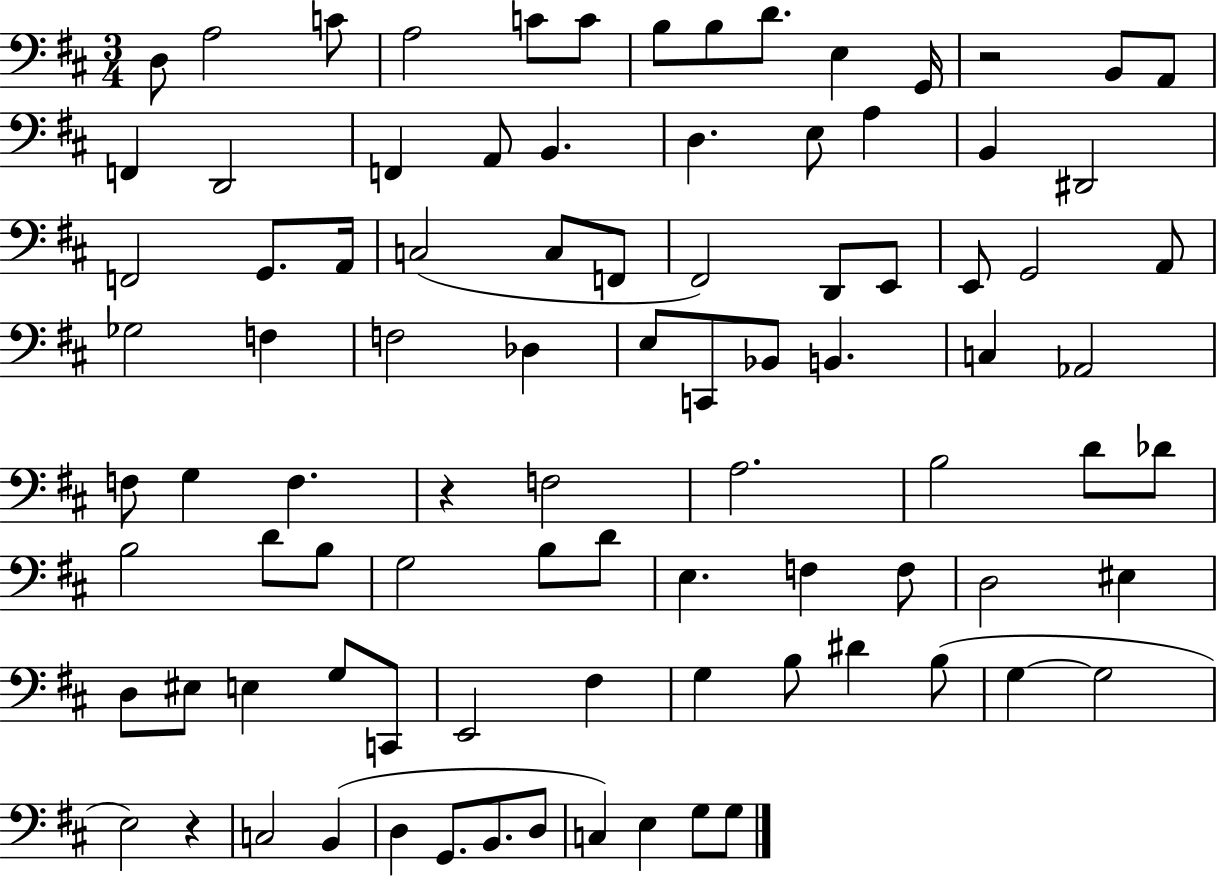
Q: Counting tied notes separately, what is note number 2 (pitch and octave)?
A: A3